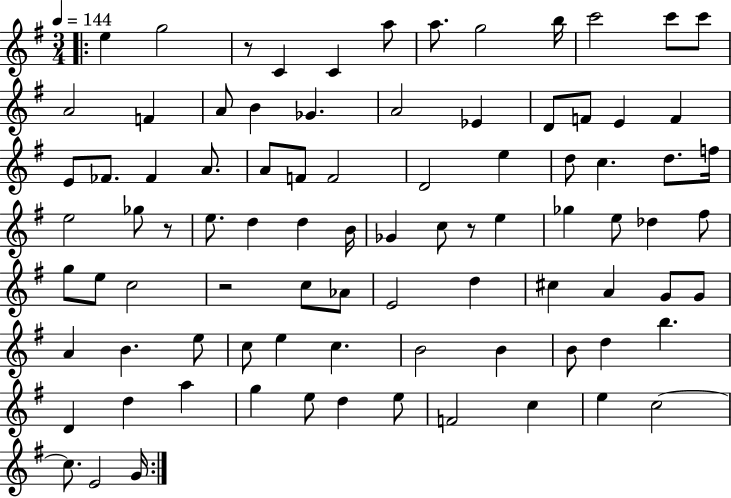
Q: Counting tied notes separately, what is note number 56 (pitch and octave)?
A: C#5